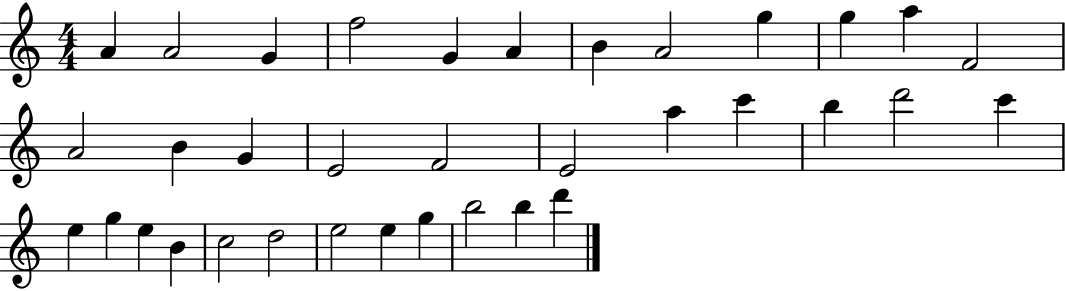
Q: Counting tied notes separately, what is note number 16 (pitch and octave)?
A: E4